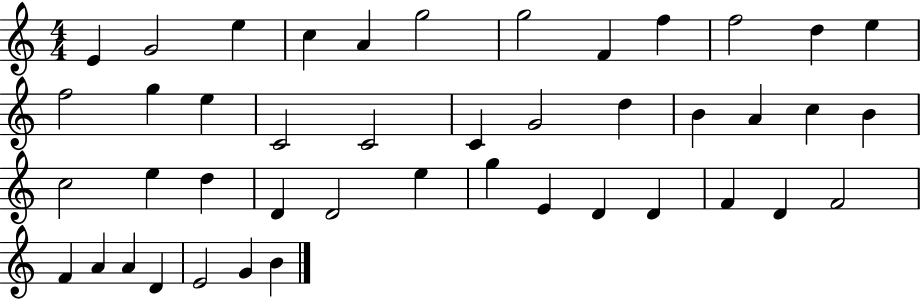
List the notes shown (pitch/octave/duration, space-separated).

E4/q G4/h E5/q C5/q A4/q G5/h G5/h F4/q F5/q F5/h D5/q E5/q F5/h G5/q E5/q C4/h C4/h C4/q G4/h D5/q B4/q A4/q C5/q B4/q C5/h E5/q D5/q D4/q D4/h E5/q G5/q E4/q D4/q D4/q F4/q D4/q F4/h F4/q A4/q A4/q D4/q E4/h G4/q B4/q